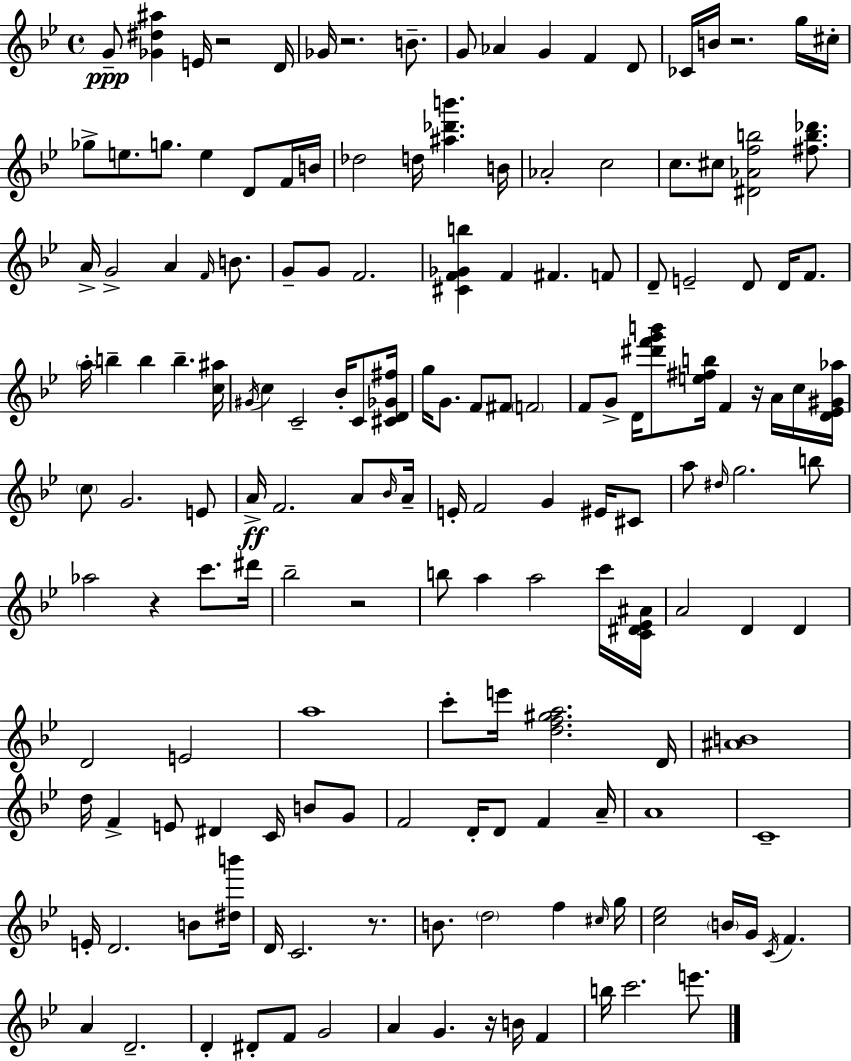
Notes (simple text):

G4/e [Gb4,D#5,A#5]/q E4/s R/h D4/s Gb4/s R/h. B4/e. G4/e Ab4/q G4/q F4/q D4/e Cb4/s B4/s R/h. G5/s C#5/s Gb5/e E5/e. G5/e. E5/q D4/e F4/s B4/s Db5/h D5/s [A#5,Db6,B6]/q. B4/s Ab4/h C5/h C5/e. C#5/e [D#4,Ab4,F5,B5]/h [F#5,B5,Db6]/e. A4/s G4/h A4/q {F4/s} B4/e. G4/e G4/e F4/h. [C#4,F4,Gb4,B5]/q F4/q F#4/q. F4/e D4/e E4/h D4/e D4/s F4/e. A5/s B5/q B5/q B5/q. [C5,A#5]/s {G#4/s} C5/q C4/h Bb4/s C4/e [C#4,D4,Gb4,F#5]/s G5/s G4/e. F4/e F#4/e F4/h F4/e G4/e D4/s [D#6,F6,G6,B6]/e [E5,F#5,B5]/s F4/q R/s A4/s C5/s [D4,Eb4,G#4,Ab5]/s C5/e G4/h. E4/e A4/s F4/h. A4/e {Bb4/s} A4/s E4/s F4/h G4/q E#4/s C#4/e A5/e {D#5/s} G5/h. B5/e Ab5/h R/q C6/e. D#6/s Bb5/h R/h B5/e A5/q A5/h C6/s [C4,D#4,Eb4,A#4]/s A4/h D4/q D4/q D4/h E4/h A5/w C6/e E6/s [D5,F5,G#5,A5]/h. D4/s [A#4,B4]/w D5/s F4/q E4/e D#4/q C4/s B4/e G4/e F4/h D4/s D4/e F4/q A4/s A4/w C4/w E4/s D4/h. B4/e [D#5,B6]/s D4/s C4/h. R/e. B4/e. D5/h F5/q {C#5/s} G5/s [C5,Eb5]/h B4/s G4/s {C4/s} F4/q. A4/q D4/h. D4/q D#4/e F4/e G4/h A4/q G4/q. R/s B4/s F4/q B5/s C6/h. E6/e.